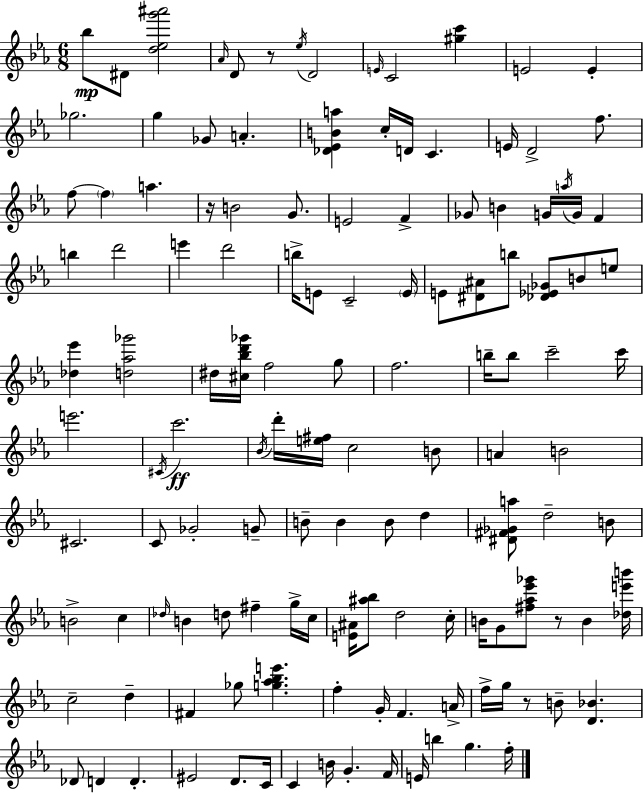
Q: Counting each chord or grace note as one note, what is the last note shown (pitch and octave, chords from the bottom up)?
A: F5